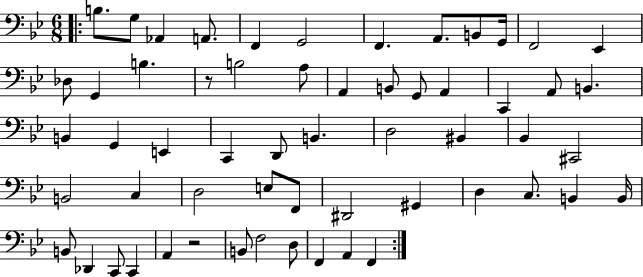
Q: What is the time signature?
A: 6/8